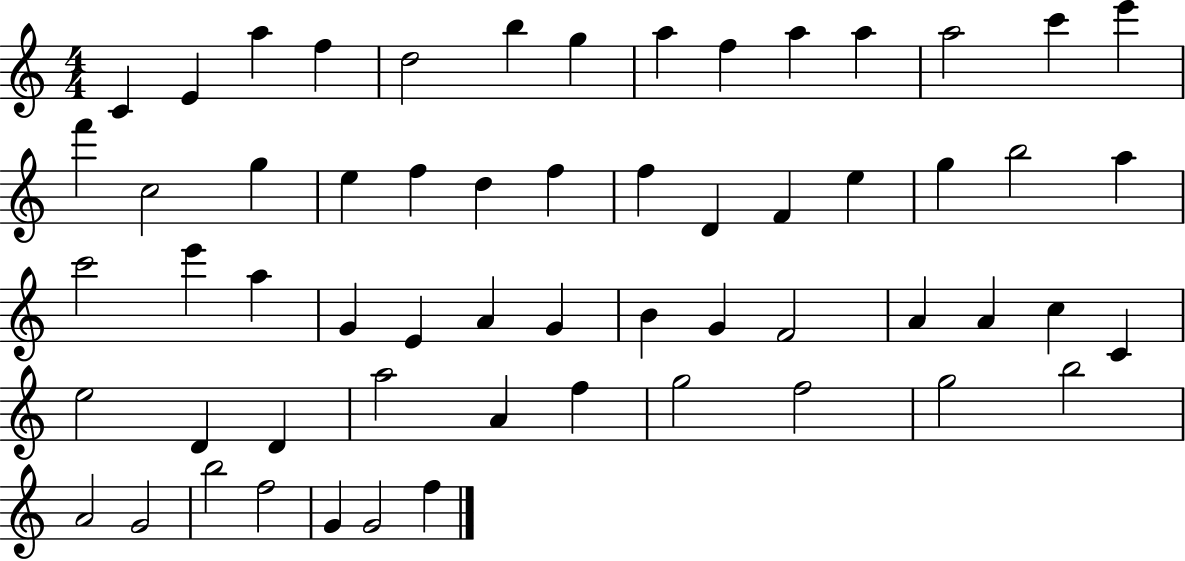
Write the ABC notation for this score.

X:1
T:
M:4/4
L:1/8
K:C
C2 E2 a2 f2 | d4 b2 g2 | a2 f2 a2 a2 | a4 c'2 e'2 |
f'2 c4 g2 | e2 f2 d2 f2 | f2 D2 F2 e2 | g2 b4 a2 |
c'4 e'2 a2 | G2 E2 A2 G2 | B2 G2 F4 | A2 A2 c2 C2 |
e4 D2 D2 | a4 A2 f2 | g4 f4 | g4 b4 |
A4 G4 | b4 f4 | G2 G4 f2 |]